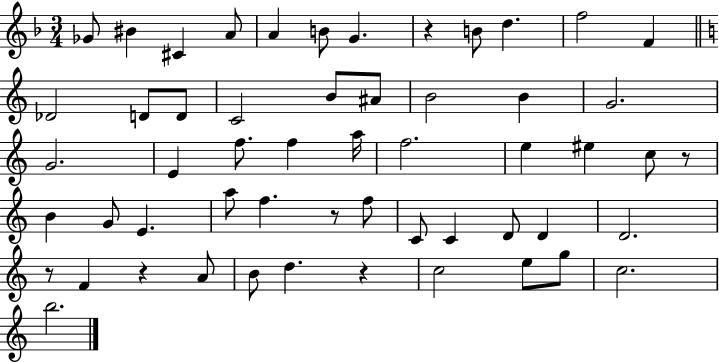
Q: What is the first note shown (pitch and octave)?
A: Gb4